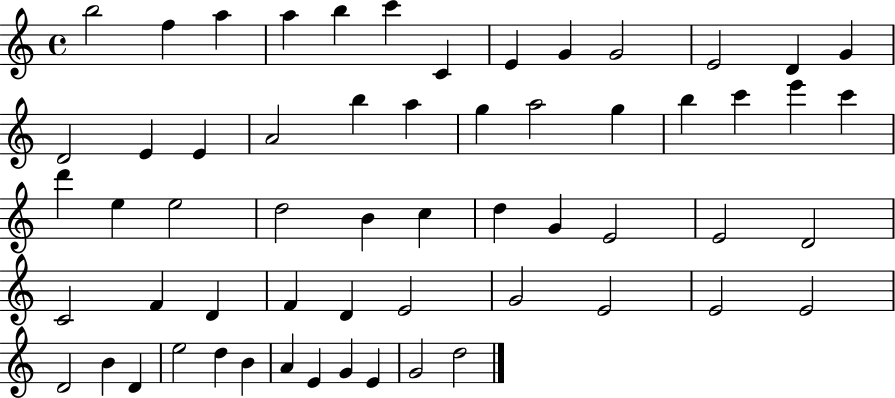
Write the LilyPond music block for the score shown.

{
  \clef treble
  \time 4/4
  \defaultTimeSignature
  \key c \major
  b''2 f''4 a''4 | a''4 b''4 c'''4 c'4 | e'4 g'4 g'2 | e'2 d'4 g'4 | \break d'2 e'4 e'4 | a'2 b''4 a''4 | g''4 a''2 g''4 | b''4 c'''4 e'''4 c'''4 | \break d'''4 e''4 e''2 | d''2 b'4 c''4 | d''4 g'4 e'2 | e'2 d'2 | \break c'2 f'4 d'4 | f'4 d'4 e'2 | g'2 e'2 | e'2 e'2 | \break d'2 b'4 d'4 | e''2 d''4 b'4 | a'4 e'4 g'4 e'4 | g'2 d''2 | \break \bar "|."
}